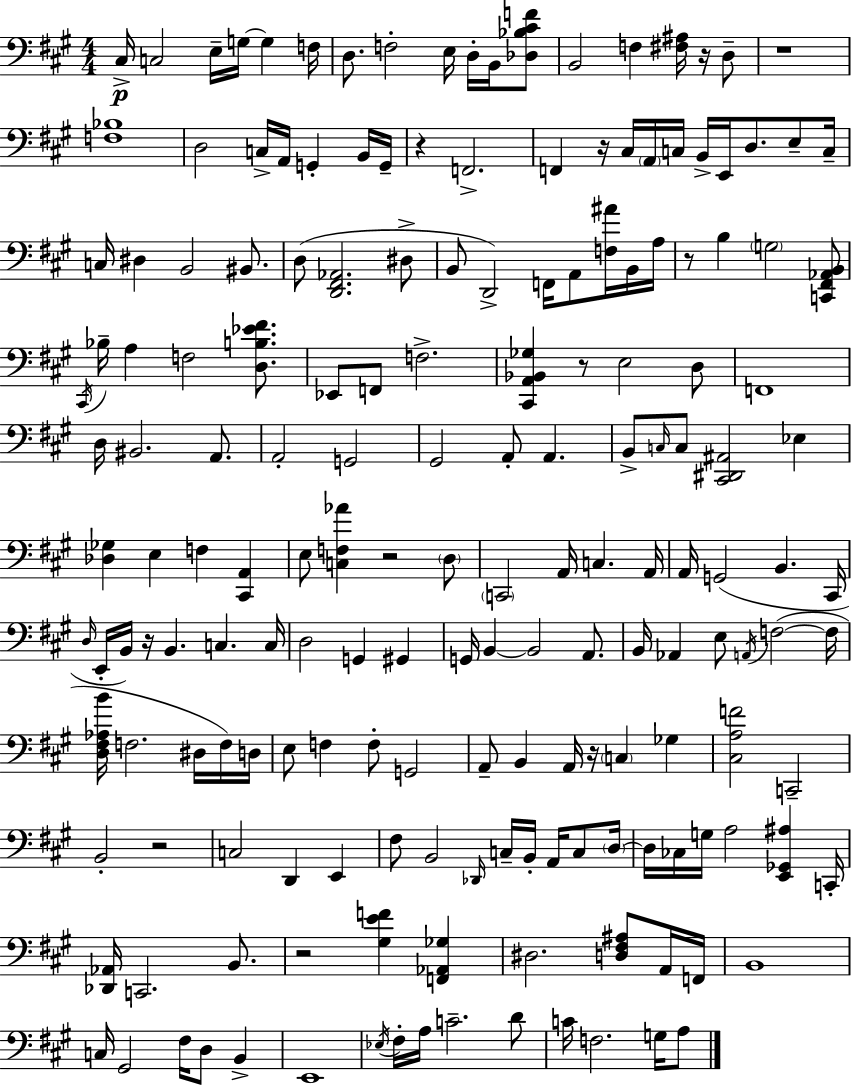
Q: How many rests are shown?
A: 11